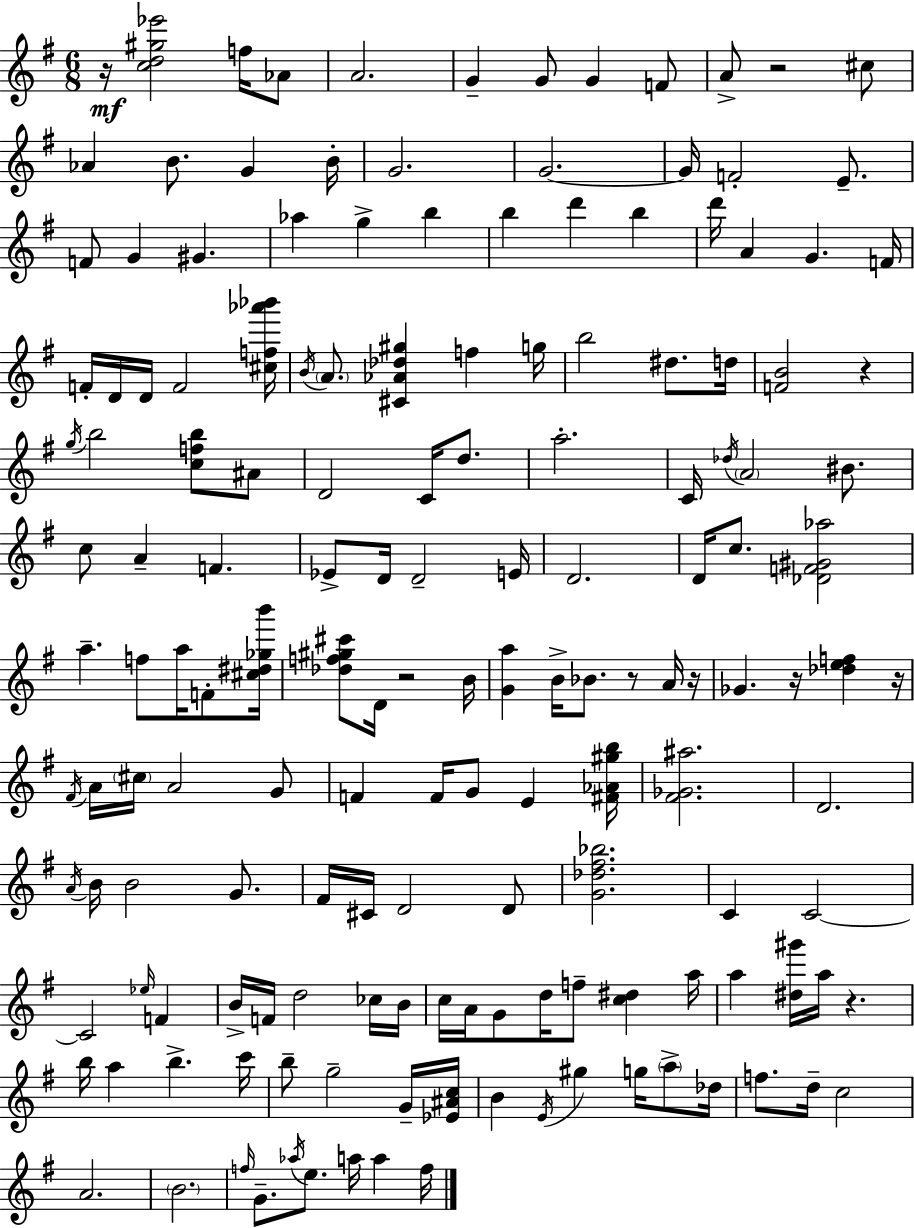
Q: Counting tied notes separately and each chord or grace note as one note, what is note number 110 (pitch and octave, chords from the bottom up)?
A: B4